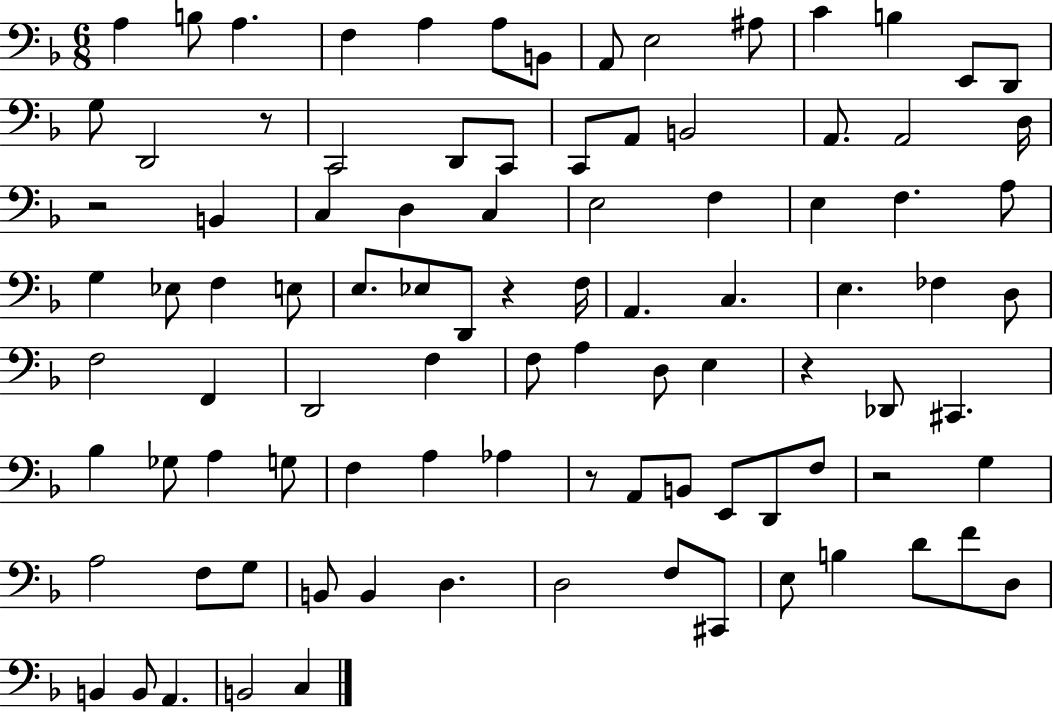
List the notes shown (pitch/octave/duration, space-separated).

A3/q B3/e A3/q. F3/q A3/q A3/e B2/e A2/e E3/h A#3/e C4/q B3/q E2/e D2/e G3/e D2/h R/e C2/h D2/e C2/e C2/e A2/e B2/h A2/e. A2/h D3/s R/h B2/q C3/q D3/q C3/q E3/h F3/q E3/q F3/q. A3/e G3/q Eb3/e F3/q E3/e E3/e. Eb3/e D2/e R/q F3/s A2/q. C3/q. E3/q. Fb3/q D3/e F3/h F2/q D2/h F3/q F3/e A3/q D3/e E3/q R/q Db2/e C#2/q. Bb3/q Gb3/e A3/q G3/e F3/q A3/q Ab3/q R/e A2/e B2/e E2/e D2/e F3/e R/h G3/q A3/h F3/e G3/e B2/e B2/q D3/q. D3/h F3/e C#2/e E3/e B3/q D4/e F4/e D3/e B2/q B2/e A2/q. B2/h C3/q